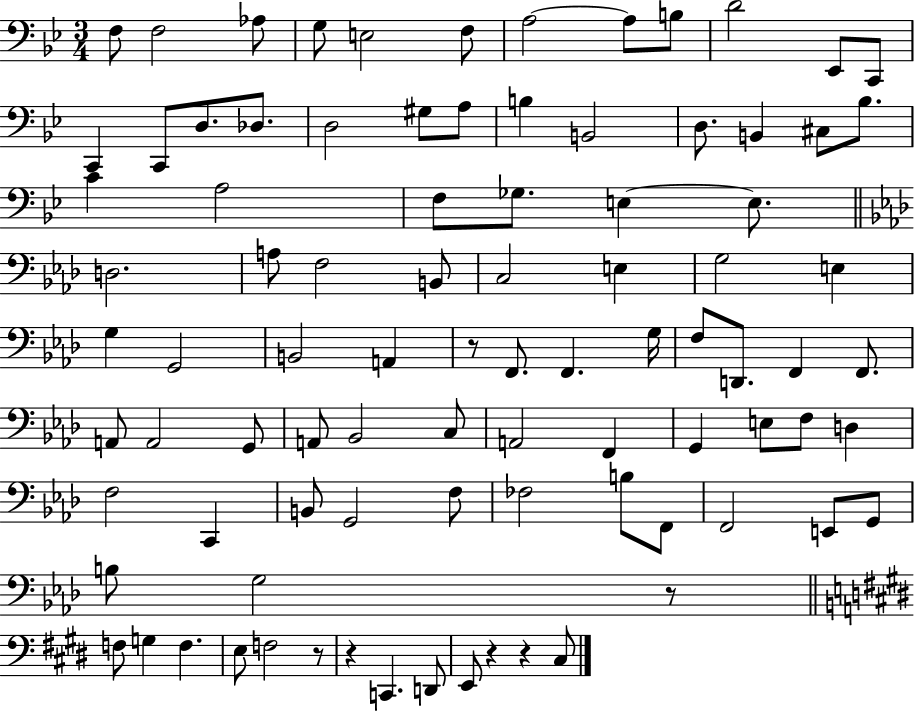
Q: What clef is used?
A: bass